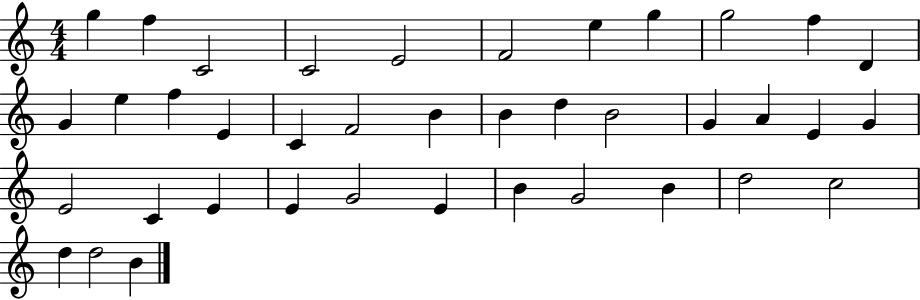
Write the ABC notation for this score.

X:1
T:
M:4/4
L:1/8
K:C
g2 f2 C4 | C4 E4 | F4 e2 g2 | g4 f2 D2 |
G2 e2 f2 E2 | C2 F4 B2 | B2 d2 B4 | G2 A2 E2 G2 |
E4 C2 E2 | E2 G4 E2 | B2 G4 B2 | d4 c4 |
d2 d4 B2 |]